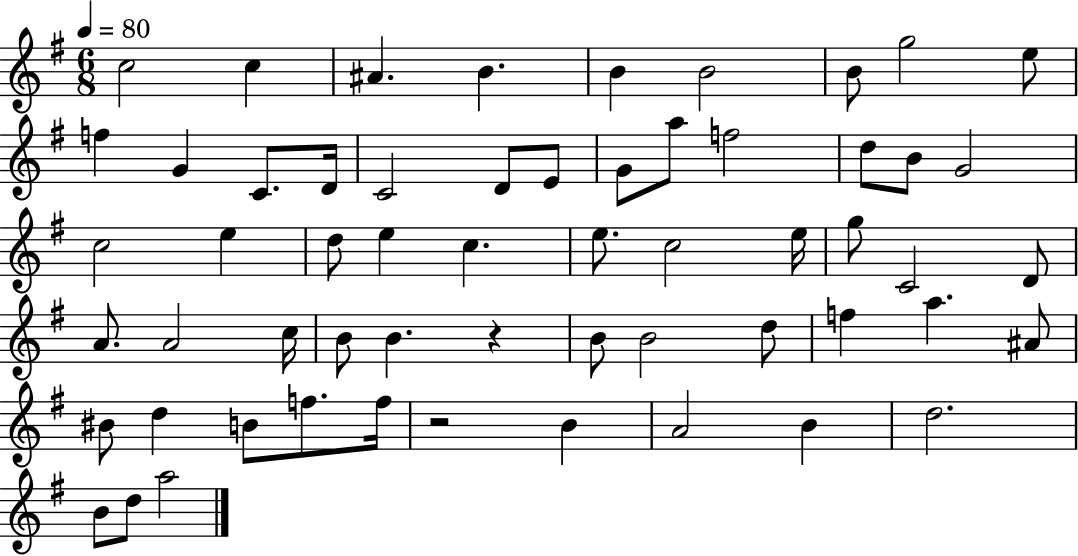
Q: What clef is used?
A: treble